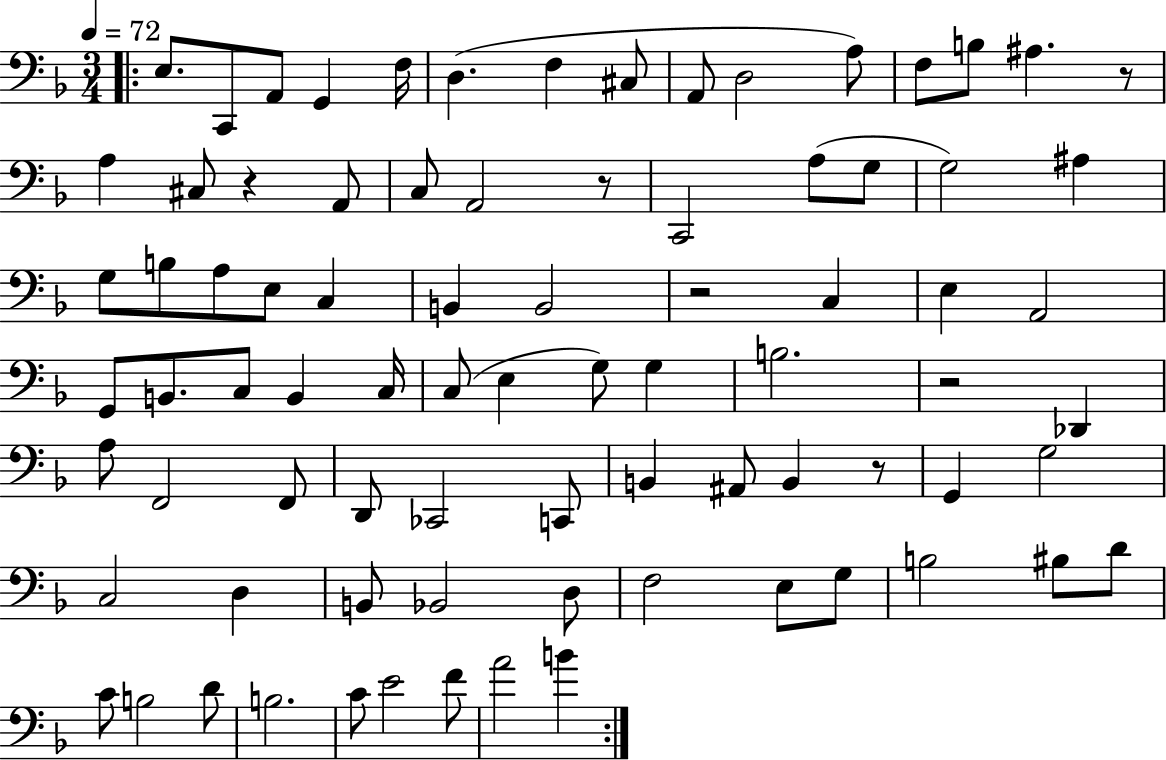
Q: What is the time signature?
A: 3/4